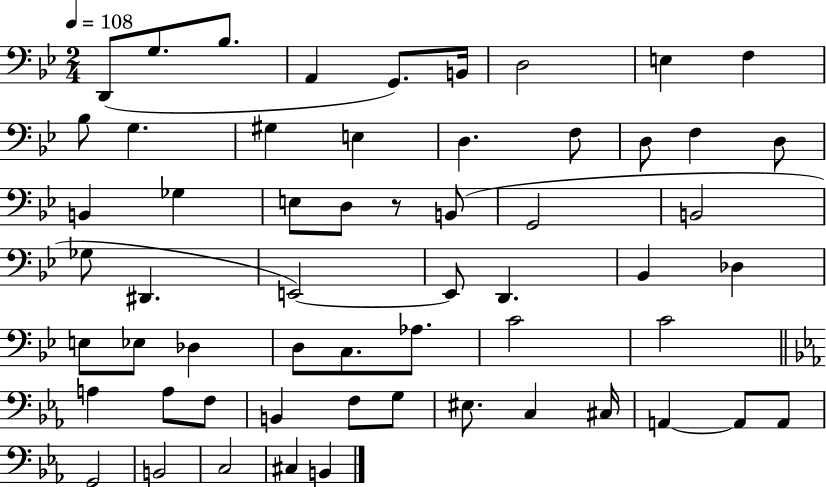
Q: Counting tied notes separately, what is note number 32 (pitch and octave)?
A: Db3